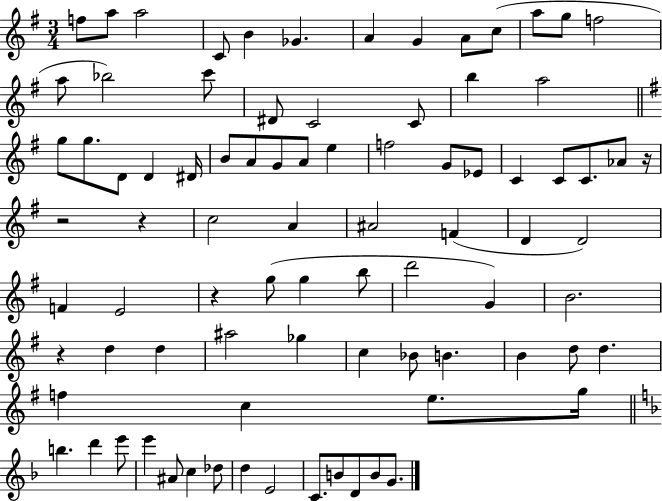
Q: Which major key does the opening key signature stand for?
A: G major